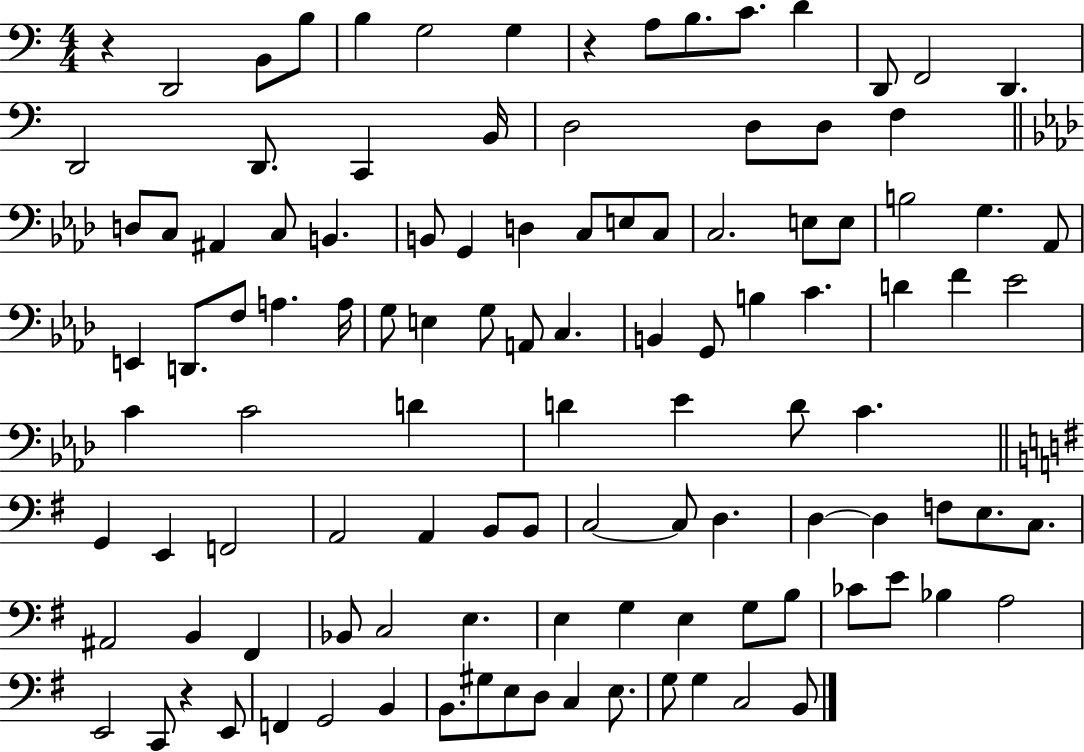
X:1
T:
M:4/4
L:1/8
K:C clef=bass
z2 D,,4 B,, B, | B,2 G,4 G,2 | z2 A, B,3/2 C3/2 D2 | D,, F,,4 D,,3 |
D,,4 D,,3/2 C,,2 B,,/2 | D,4 D, D, F,2 ||
K:Fm clef=bass
=D, C, ^A,,2 C, =B,,3 | =B,, G,,2 =D,2 C, =E, C, | C,6 =E, =E, | =B,4 G,3 A,, |
=E,,2 =D,,3/2 F, =A,3 =A,/2 | G, =E,2 G, =A,, C,3 | =B,,2 G,, =B,2 C3 | =D2 F2 E4 |
C2 C4 =D2 | =D2 E2 =D C3 ||
K:G clef=bass
G,,2 E,,2 =F,,4 | A,,4 A,,2 B,, B,, | C,4- C, D,3 | D,2- D,2 =F, E,3/2 C,3/2 |
^A,,4 B,,2 F,,2 | _B,, C,4 E,3 | E,2 G,2 E,2 G, B, | _C E _B,2 A,4 |
E,,4 C,, z2 E,, | =F,,2 G,,4 B,,2 | B,,3/2 ^G, E, D, C,2 E,3/2 | G, G,2 C,4 B,, |]